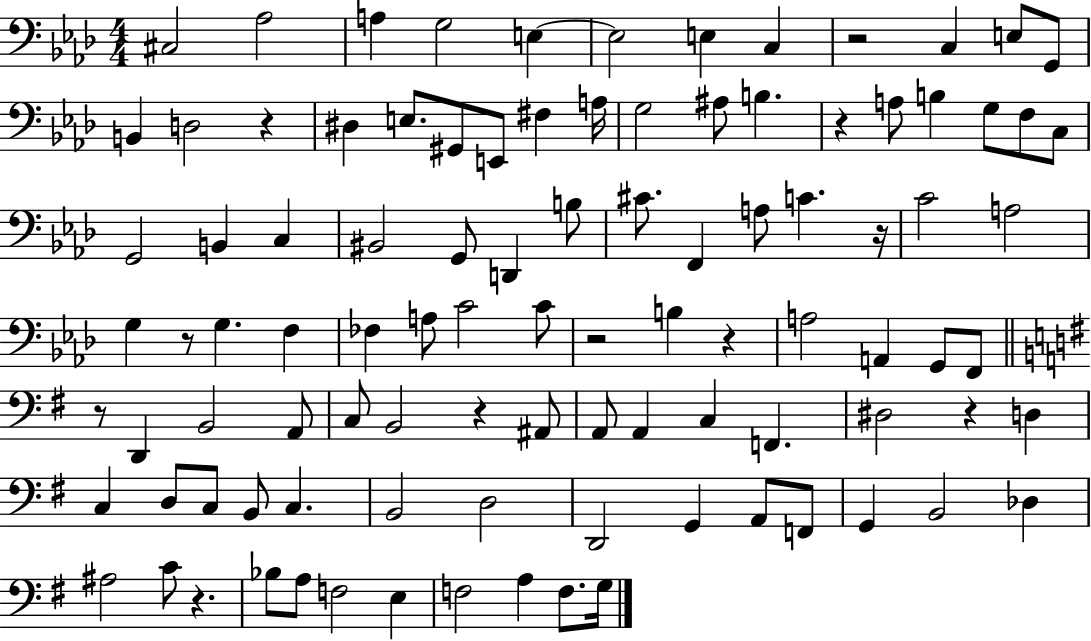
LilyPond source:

{
  \clef bass
  \numericTimeSignature
  \time 4/4
  \key aes \major
  cis2 aes2 | a4 g2 e4~ | e2 e4 c4 | r2 c4 e8 g,8 | \break b,4 d2 r4 | dis4 e8. gis,8 e,8 fis4 a16 | g2 ais8 b4. | r4 a8 b4 g8 f8 c8 | \break g,2 b,4 c4 | bis,2 g,8 d,4 b8 | cis'8. f,4 a8 c'4. r16 | c'2 a2 | \break g4 r8 g4. f4 | fes4 a8 c'2 c'8 | r2 b4 r4 | a2 a,4 g,8 f,8 | \break \bar "||" \break \key e \minor r8 d,4 b,2 a,8 | c8 b,2 r4 ais,8 | a,8 a,4 c4 f,4. | dis2 r4 d4 | \break c4 d8 c8 b,8 c4. | b,2 d2 | d,2 g,4 a,8 f,8 | g,4 b,2 des4 | \break ais2 c'8 r4. | bes8 a8 f2 e4 | f2 a4 f8. g16 | \bar "|."
}